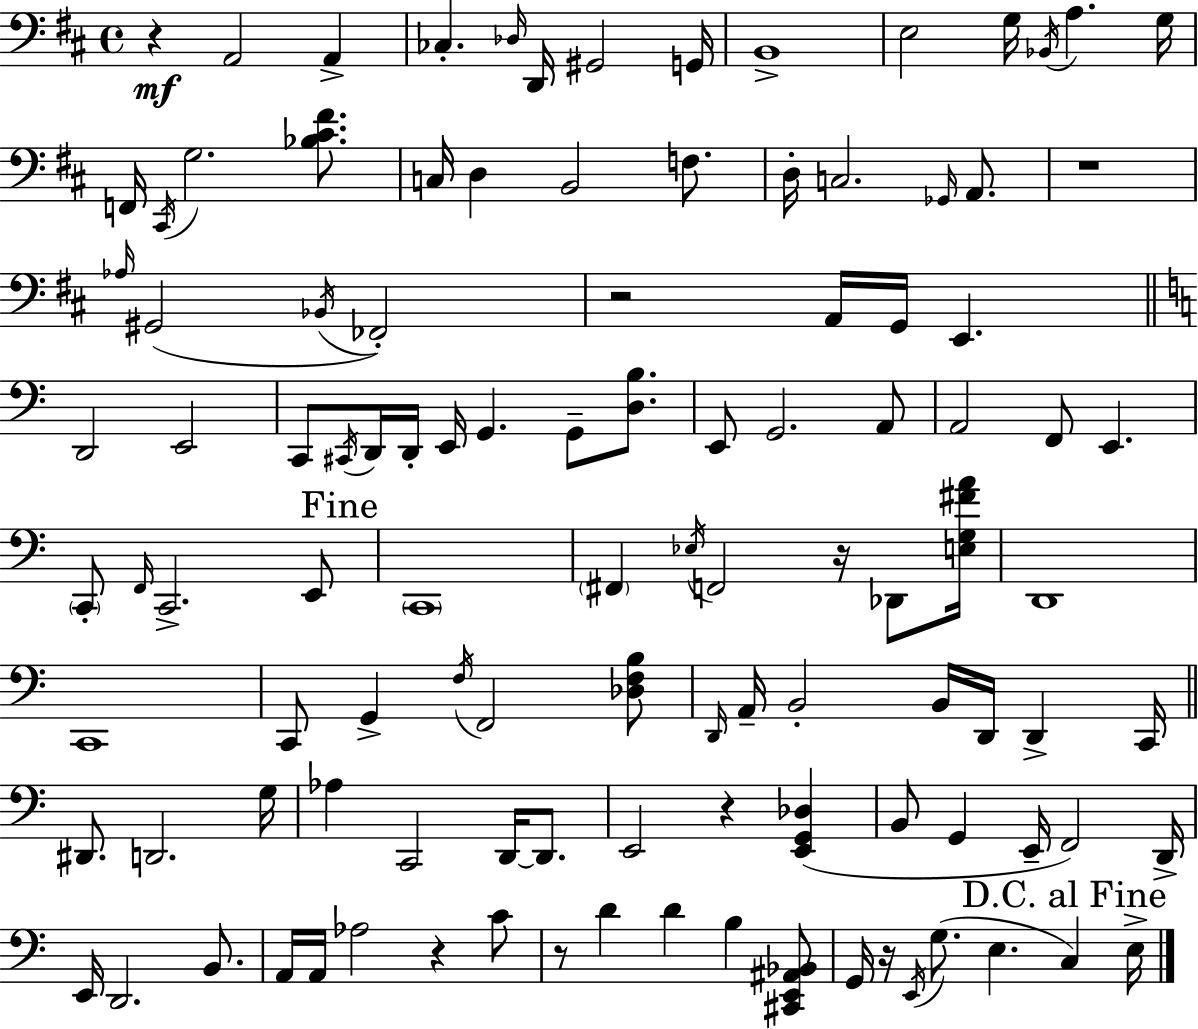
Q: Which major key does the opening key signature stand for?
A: D major